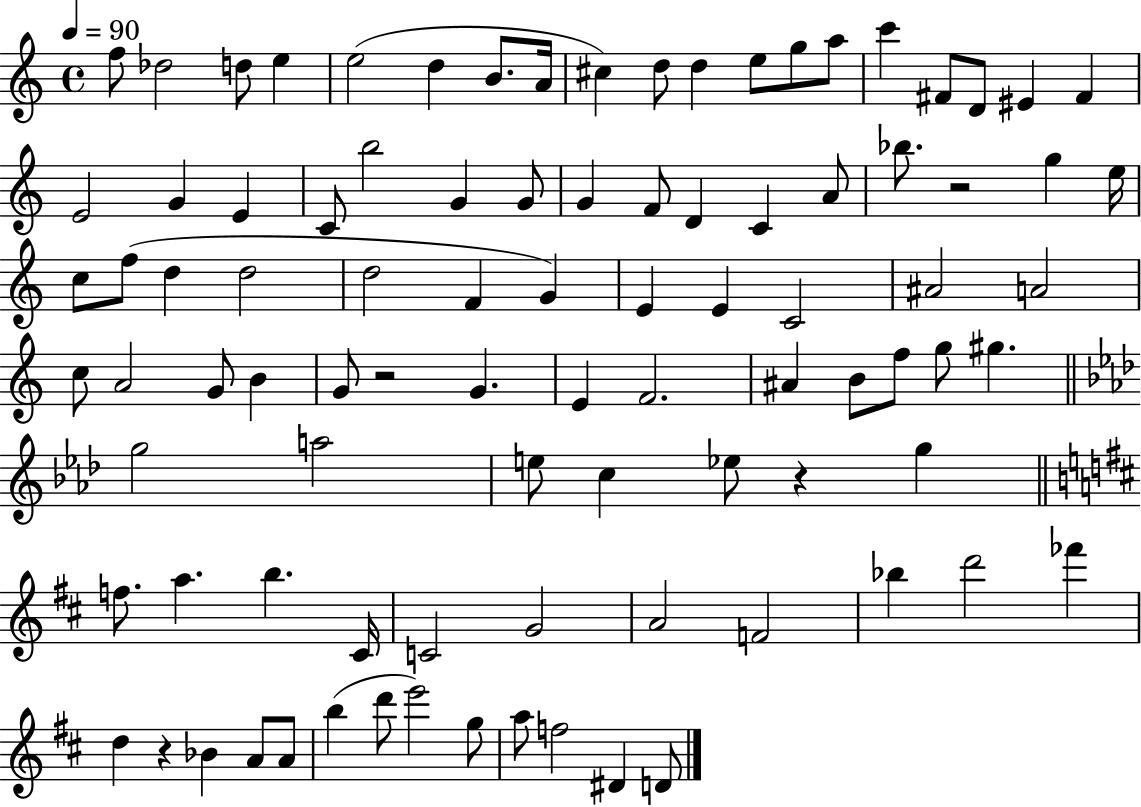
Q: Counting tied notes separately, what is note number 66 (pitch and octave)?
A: F5